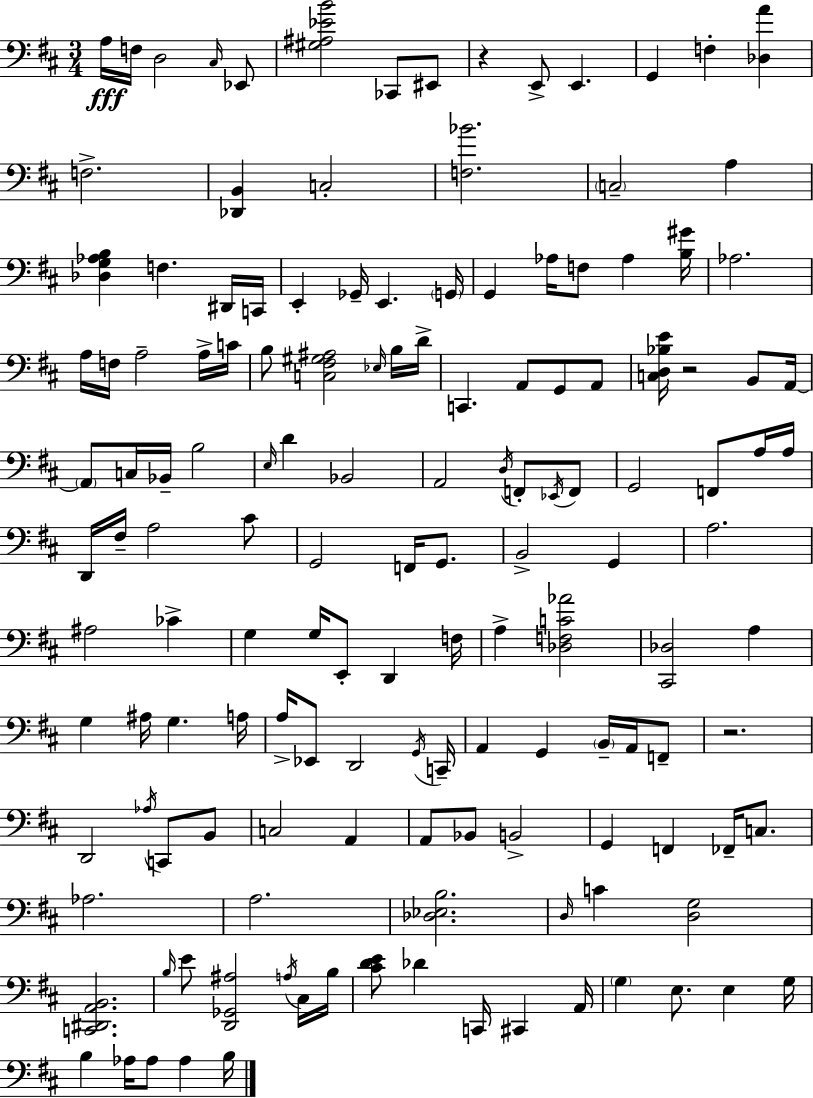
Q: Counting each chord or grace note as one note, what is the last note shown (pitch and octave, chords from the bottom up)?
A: B3